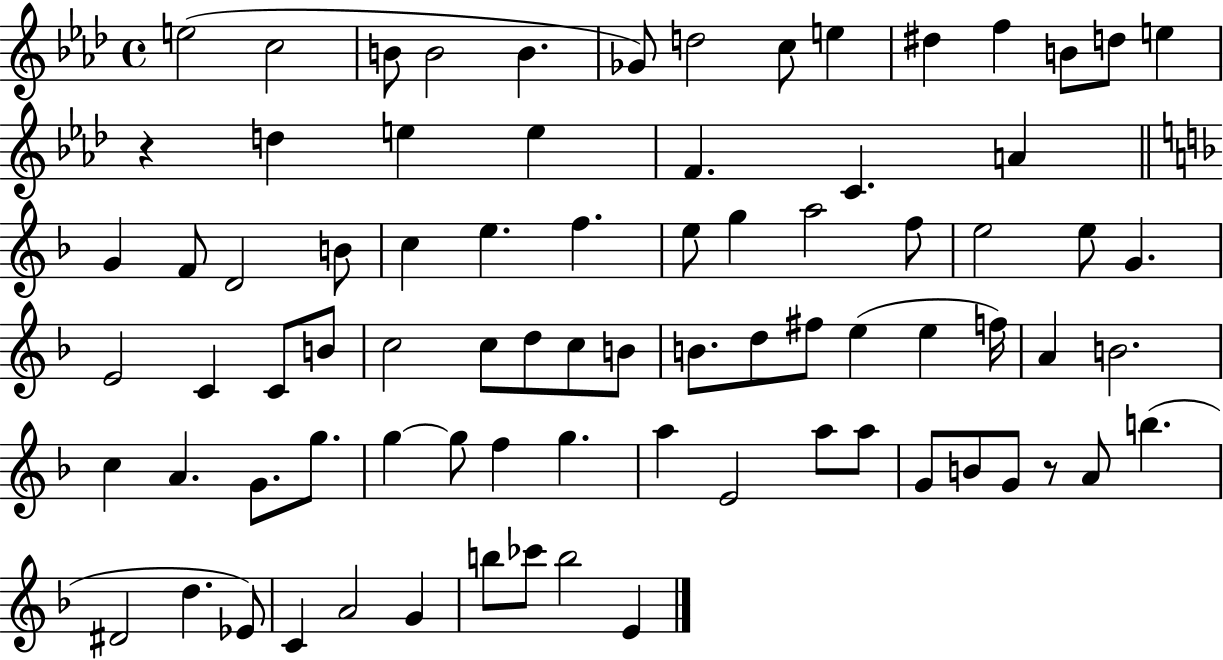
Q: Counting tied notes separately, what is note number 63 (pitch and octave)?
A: A5